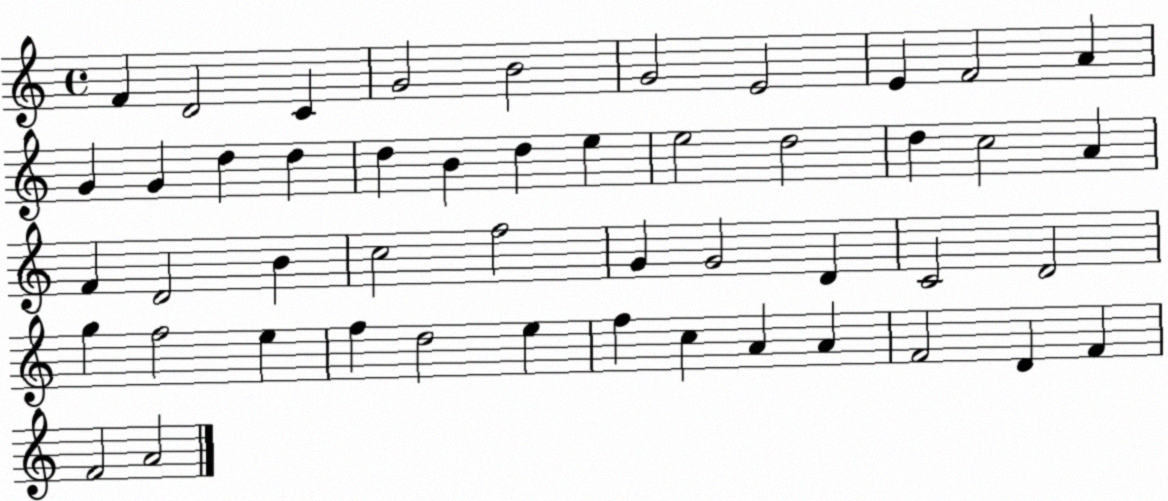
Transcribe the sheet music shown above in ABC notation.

X:1
T:
M:C
L:1/8
K:C
F2 D4 C2 | G4 B4 | G4 E4 | E2 F4 A2 |
G2 G2 d2 d2 | d2 B2 d2 e2 | e4 d4 | d2 c4 A2 |
F2 D4 B2 | c4 f4 | G2 G4 D2 | C4 D4 |
g2 f4 e2 | f2 d4 e2 | f2 c2 A2 A2 | F4 D2 F2 |
F4 A4 |]